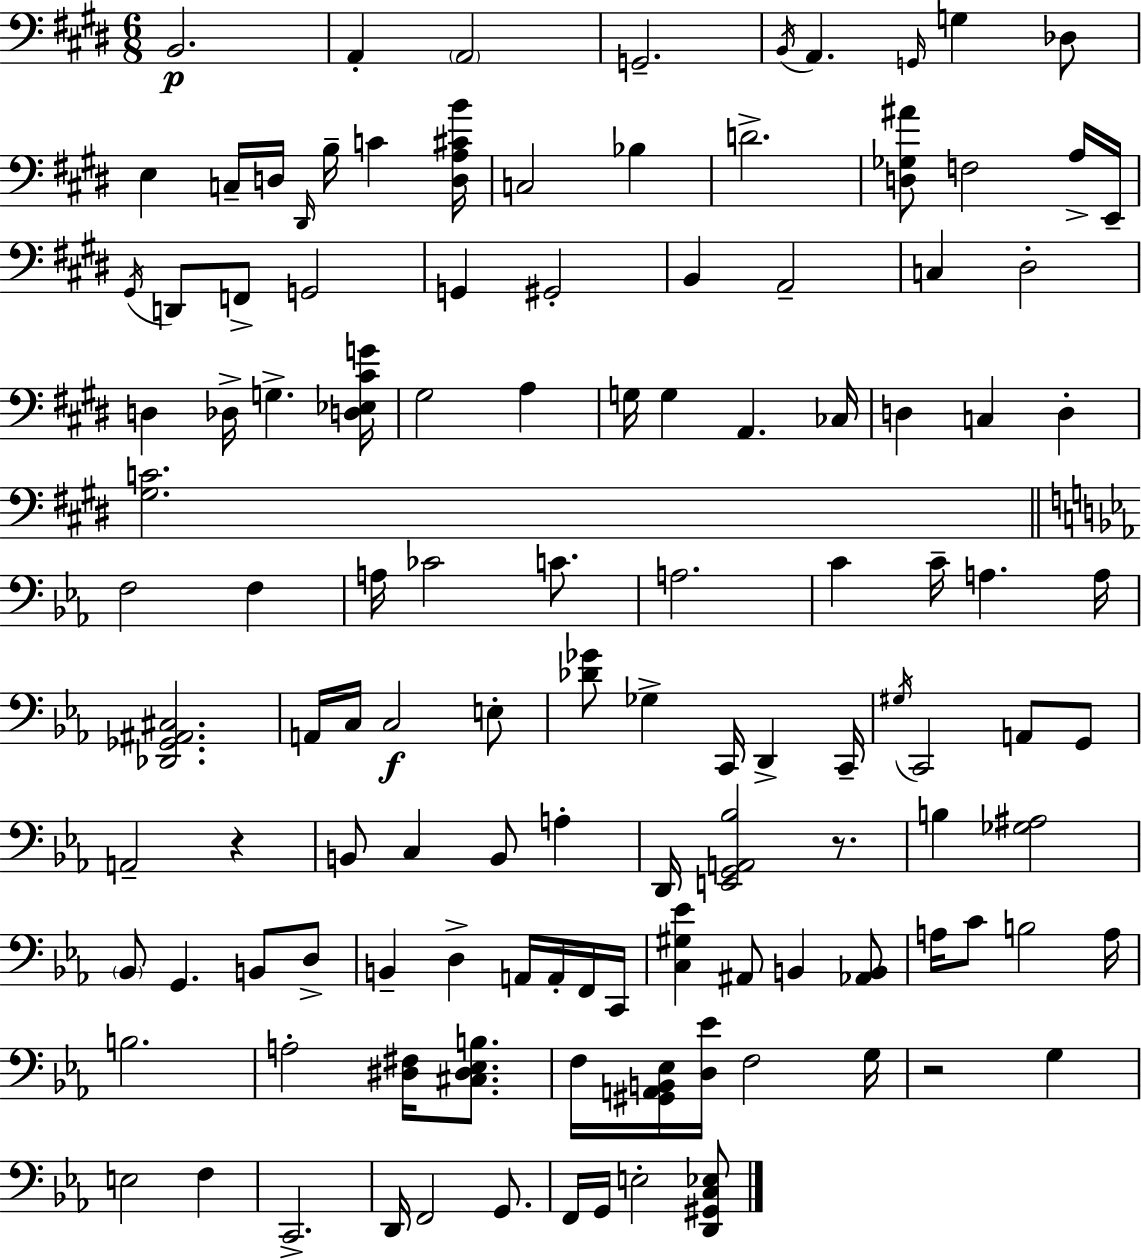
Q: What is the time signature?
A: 6/8